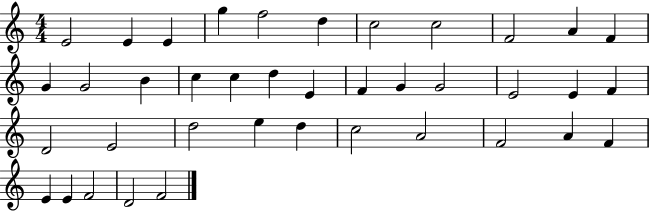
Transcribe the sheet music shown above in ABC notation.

X:1
T:
M:4/4
L:1/8
K:C
E4 E2 E2 | g2 f4 d2 | c4 c4 | F4 A2 F2 |
G2 G4 B2 | c2 c2 d2 E2 | F2 G2 G4 | E4 E2 F2 |
D4 E4 | d4 e2 d2 | c4 A4 | F4 A2 F2 |
E2 E2 F4 | D4 F4 |]